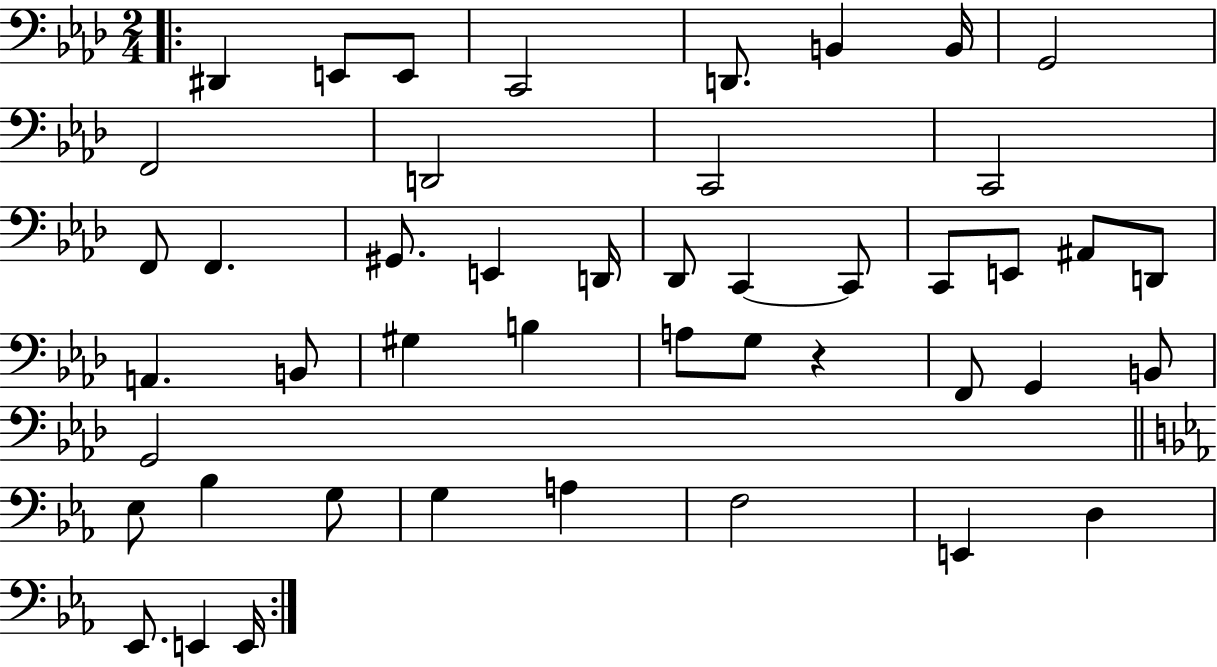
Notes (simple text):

D#2/q E2/e E2/e C2/h D2/e. B2/q B2/s G2/h F2/h D2/h C2/h C2/h F2/e F2/q. G#2/e. E2/q D2/s Db2/e C2/q C2/e C2/e E2/e A#2/e D2/e A2/q. B2/e G#3/q B3/q A3/e G3/e R/q F2/e G2/q B2/e G2/h Eb3/e Bb3/q G3/e G3/q A3/q F3/h E2/q D3/q Eb2/e. E2/q E2/s